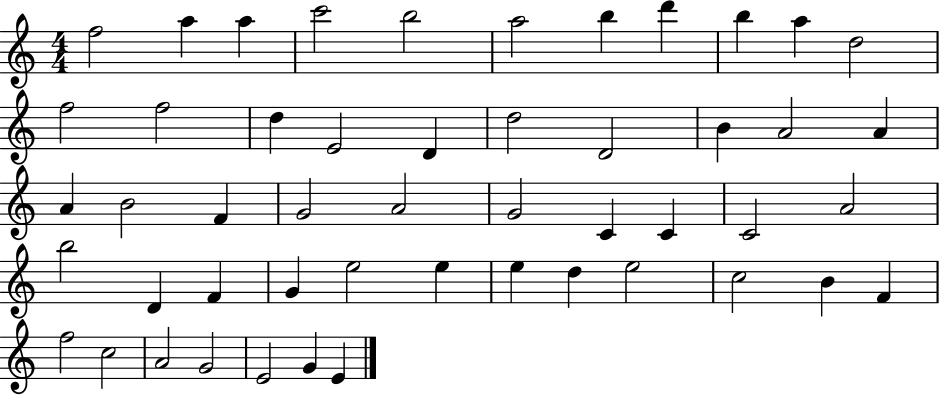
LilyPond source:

{
  \clef treble
  \numericTimeSignature
  \time 4/4
  \key c \major
  f''2 a''4 a''4 | c'''2 b''2 | a''2 b''4 d'''4 | b''4 a''4 d''2 | \break f''2 f''2 | d''4 e'2 d'4 | d''2 d'2 | b'4 a'2 a'4 | \break a'4 b'2 f'4 | g'2 a'2 | g'2 c'4 c'4 | c'2 a'2 | \break b''2 d'4 f'4 | g'4 e''2 e''4 | e''4 d''4 e''2 | c''2 b'4 f'4 | \break f''2 c''2 | a'2 g'2 | e'2 g'4 e'4 | \bar "|."
}